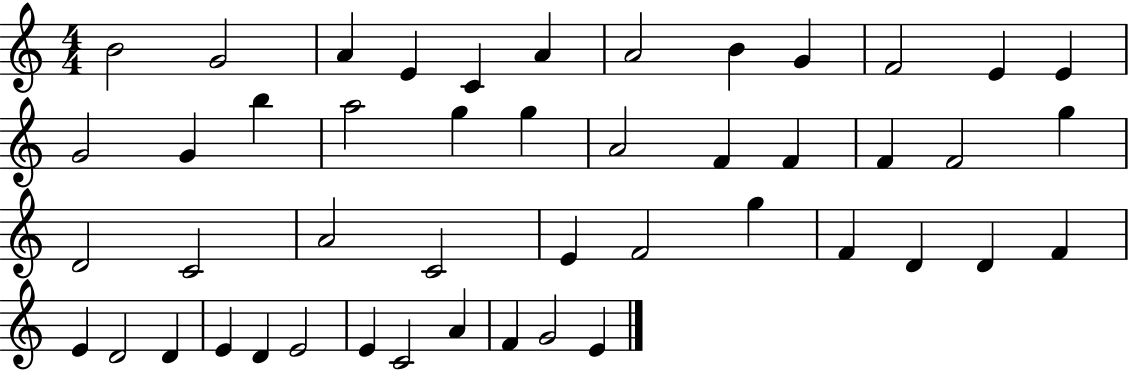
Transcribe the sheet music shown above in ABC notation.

X:1
T:
M:4/4
L:1/8
K:C
B4 G4 | A2 E2 C2 A2 | A4 B2 G2 | F4 E2 E2 |
G4 G2 b2 | a4 g2 g2 | A4 F2 F2 | F2 F4 g2 |
D4 C4 | A4 C4 | E2 F4 g2 | F2 D2 D2 F2 |
E2 D4 D2 | E2 D2 E4 | E2 C4 A2 | F2 G4 E2 |]